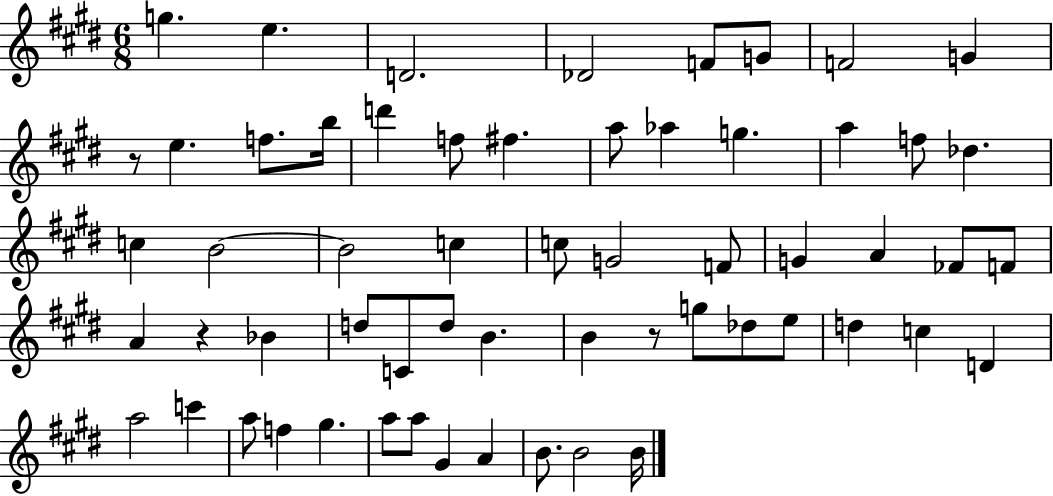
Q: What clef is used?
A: treble